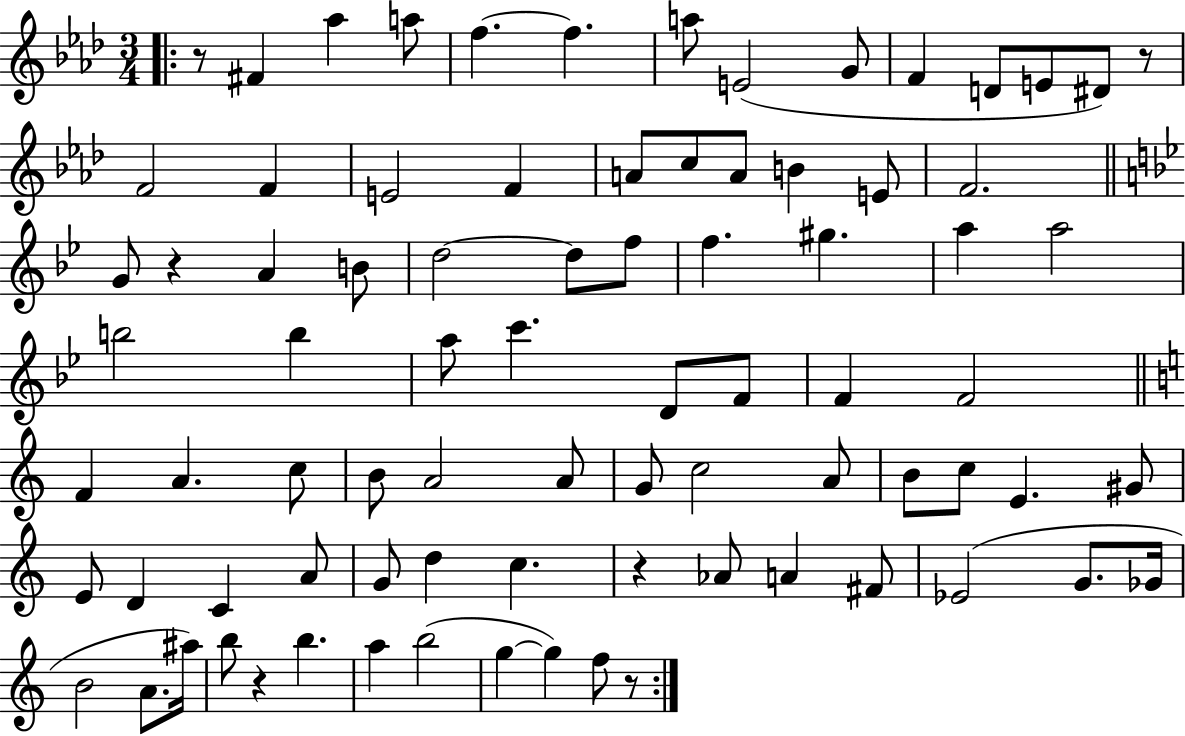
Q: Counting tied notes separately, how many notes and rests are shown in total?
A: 82